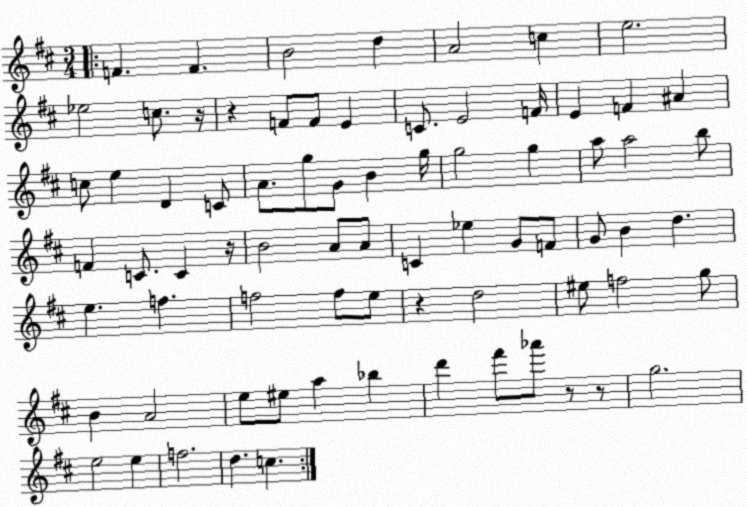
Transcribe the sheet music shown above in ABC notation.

X:1
T:
M:3/4
L:1/8
K:D
|: =F3 =F3 | B4 d2 | A4 =c2 | e6 |
_e4 =c3/2 z/2 | z2 =F =F E2 | =C3/2 E4 =F/2 | E2 =F2 ^A2 |
=c e2 D2 =C | A3/2 g G B2 g/2 | g4 g2 | a a4 b |
=F2 =C3/2 =C2 z/2 | B4 A A | =C2 _e2 G =F | G B2 d3 |
e3 =f3 | =f4 =f e | z2 d4 | ^e =f4 g |
B2 A4 | e ^e a2 _b2 | d'2 f' _a' z z | g6 |
e4 e2 | =f6 | d3 =c3 :|